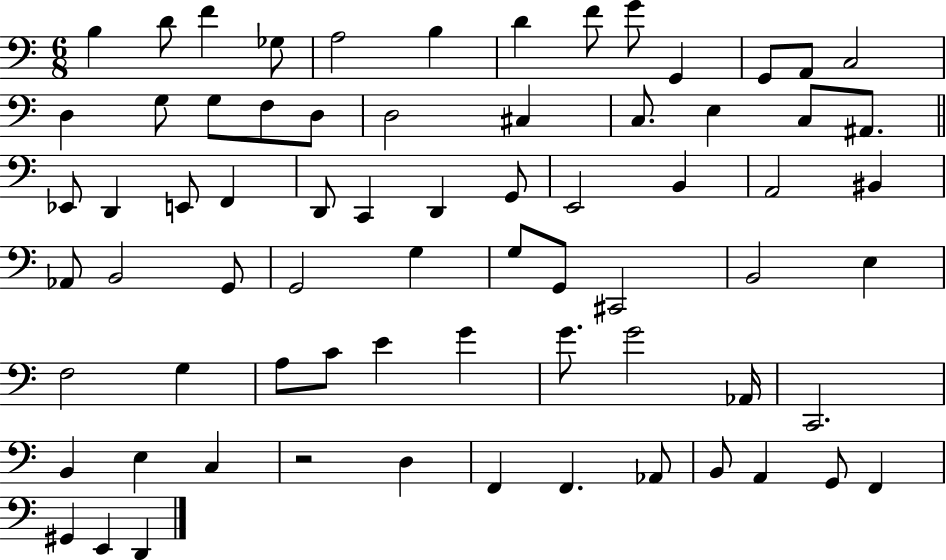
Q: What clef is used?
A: bass